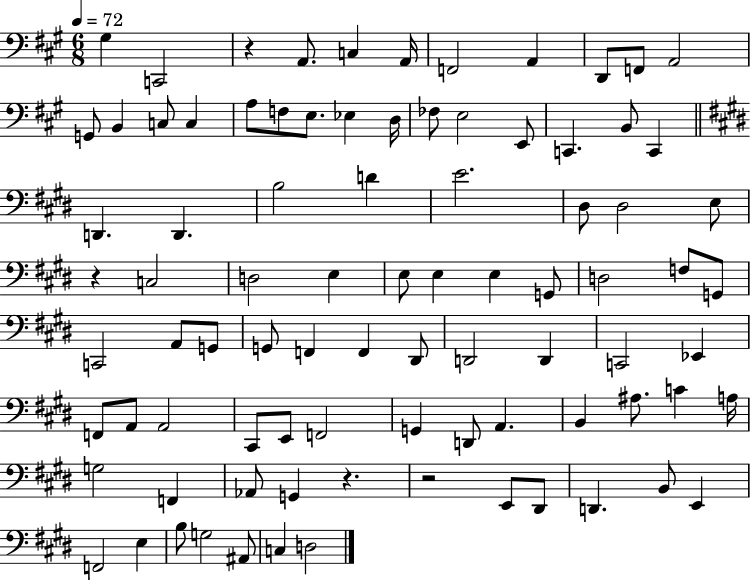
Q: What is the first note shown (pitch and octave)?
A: G#3